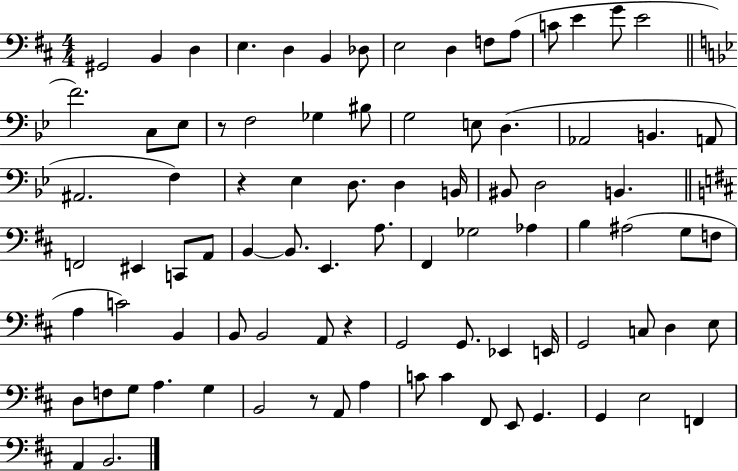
{
  \clef bass
  \numericTimeSignature
  \time 4/4
  \key d \major
  gis,2 b,4 d4 | e4. d4 b,4 des8 | e2 d4 f8 a8( | c'8 e'4 g'8 e'2 | \break \bar "||" \break \key bes \major f'2.) c8 ees8 | r8 f2 ges4 bis8 | g2 e8 d4.( | aes,2 b,4. a,8 | \break ais,2. f4) | r4 ees4 d8. d4 b,16 | bis,8 d2 b,4. | \bar "||" \break \key b \minor f,2 eis,4 c,8 a,8 | b,4~ b,8. e,4. a8. | fis,4 ges2 aes4 | b4 ais2( g8 f8 | \break a4 c'2) b,4 | b,8 b,2 a,8 r4 | g,2 g,8. ees,4 e,16 | g,2 c8 d4 e8 | \break d8 f8 g8 a4. g4 | b,2 r8 a,8 a4 | c'8 c'4 fis,8 e,8 g,4. | g,4 e2 f,4 | \break a,4 b,2. | \bar "|."
}